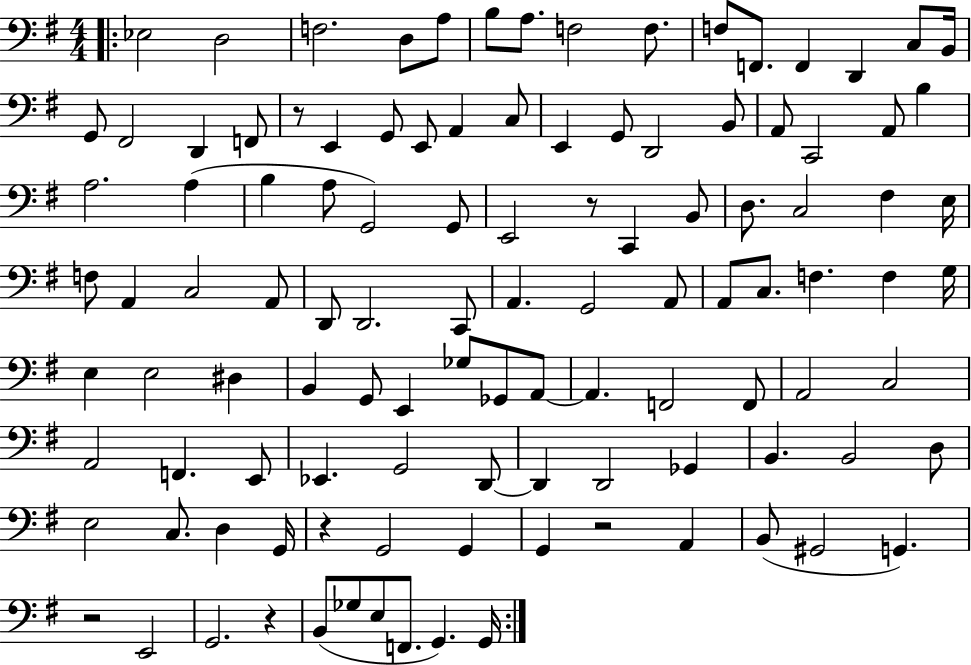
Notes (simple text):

Eb3/h D3/h F3/h. D3/e A3/e B3/e A3/e. F3/h F3/e. F3/e F2/e. F2/q D2/q C3/e B2/s G2/e F#2/h D2/q F2/e R/e E2/q G2/e E2/e A2/q C3/e E2/q G2/e D2/h B2/e A2/e C2/h A2/e B3/q A3/h. A3/q B3/q A3/e G2/h G2/e E2/h R/e C2/q B2/e D3/e. C3/h F#3/q E3/s F3/e A2/q C3/h A2/e D2/e D2/h. C2/e A2/q. G2/h A2/e A2/e C3/e. F3/q. F3/q G3/s E3/q E3/h D#3/q B2/q G2/e E2/q Gb3/e Gb2/e A2/e A2/q. F2/h F2/e A2/h C3/h A2/h F2/q. E2/e Eb2/q. G2/h D2/e D2/q D2/h Gb2/q B2/q. B2/h D3/e E3/h C3/e. D3/q G2/s R/q G2/h G2/q G2/q R/h A2/q B2/e G#2/h G2/q. R/h E2/h G2/h. R/q B2/e Gb3/e E3/e F2/e. G2/q. G2/s